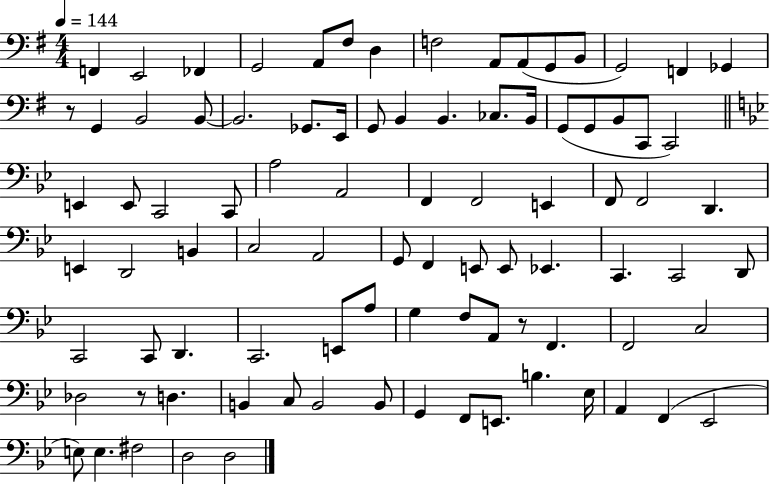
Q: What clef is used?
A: bass